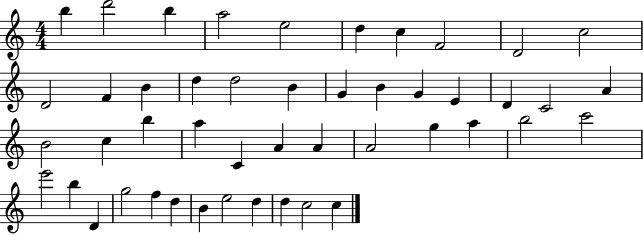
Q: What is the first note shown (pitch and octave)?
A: B5